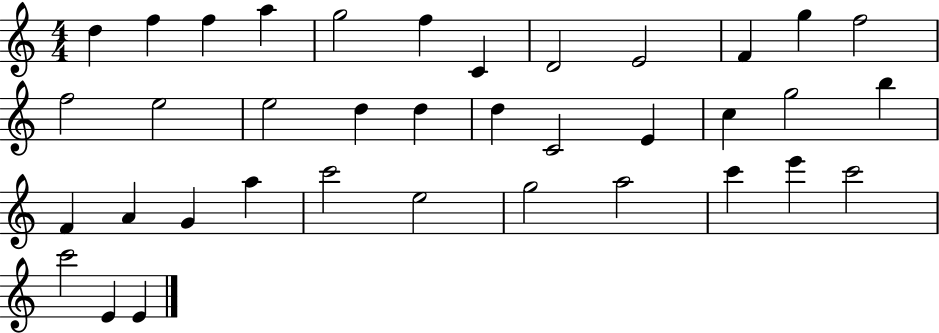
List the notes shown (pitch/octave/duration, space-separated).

D5/q F5/q F5/q A5/q G5/h F5/q C4/q D4/h E4/h F4/q G5/q F5/h F5/h E5/h E5/h D5/q D5/q D5/q C4/h E4/q C5/q G5/h B5/q F4/q A4/q G4/q A5/q C6/h E5/h G5/h A5/h C6/q E6/q C6/h C6/h E4/q E4/q